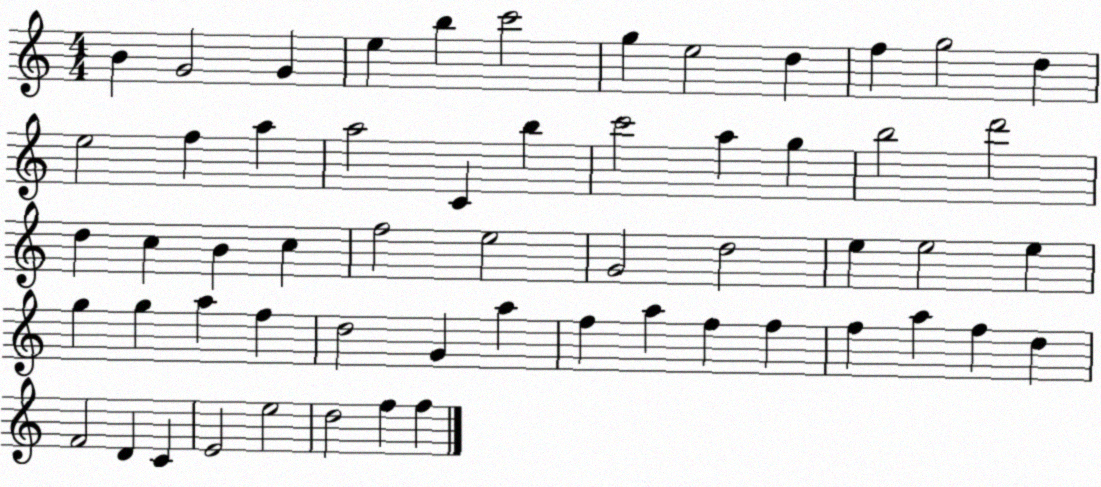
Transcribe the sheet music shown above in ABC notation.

X:1
T:
M:4/4
L:1/8
K:C
B2 G4 G2 | e2 b2 c'4 | g2 e4 d2 | f2 g4 d2 |
e4 f2 a2 | a4 C2 b2 | c'4 a2 g2 | b4 d'4 |
d2 c2 B2 c2 | f4 e4 | G4 d4 | e2 e4 e2 |
g2 g2 a2 f2 | d4 G2 a2 | f2 a2 f2 f2 | f2 a2 f2 d2 |
F4 D2 C2 | E4 e4 | d4 f2 f2 |]